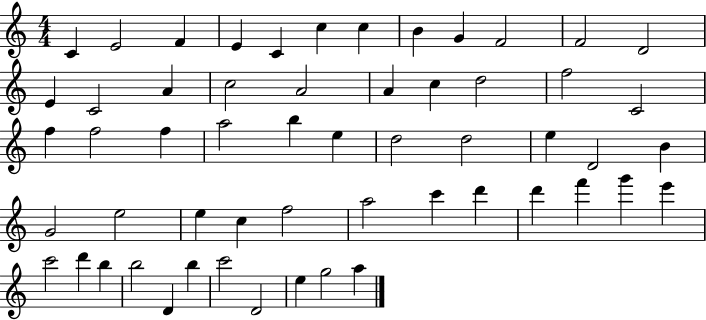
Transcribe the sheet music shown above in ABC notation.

X:1
T:
M:4/4
L:1/8
K:C
C2 E4 F2 | E2 C2 c2 c2 | B2 G2 F4 | F4 D4 |
E2 C4 A2 | c4 A4 | A2 c2 d4 | f4 C4 |
f2 f4 f2 | a4 b2 e2 | d4 d4 | e2 D4 B2 |
G4 e4 | e2 c2 f4 | a4 c'2 d'2 | d'2 f'2 g'2 e'2 |
c'4 d'2 b2 | b4 D2 b2 | c'4 D4 | e2 g4 a2 |]